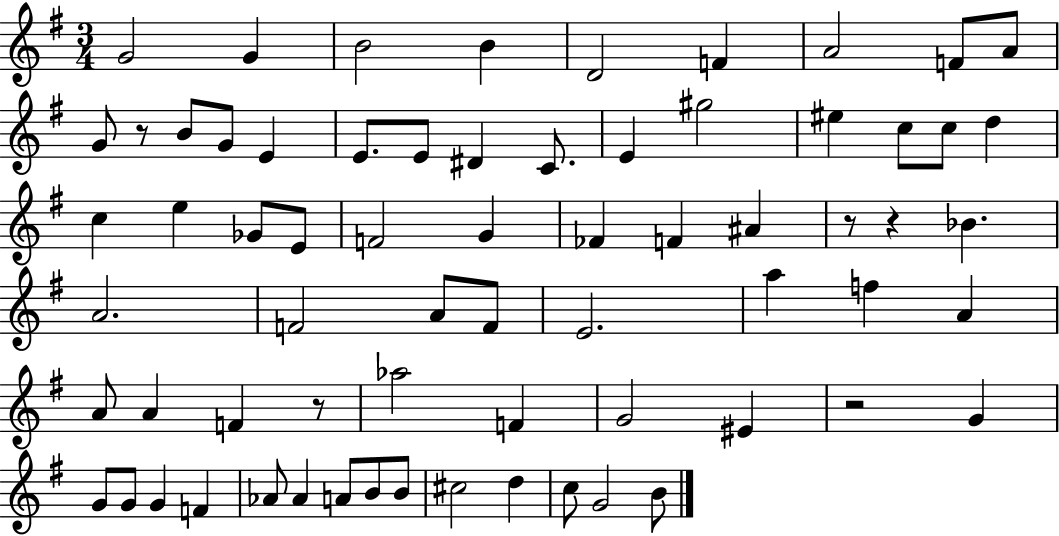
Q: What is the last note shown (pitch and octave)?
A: B4